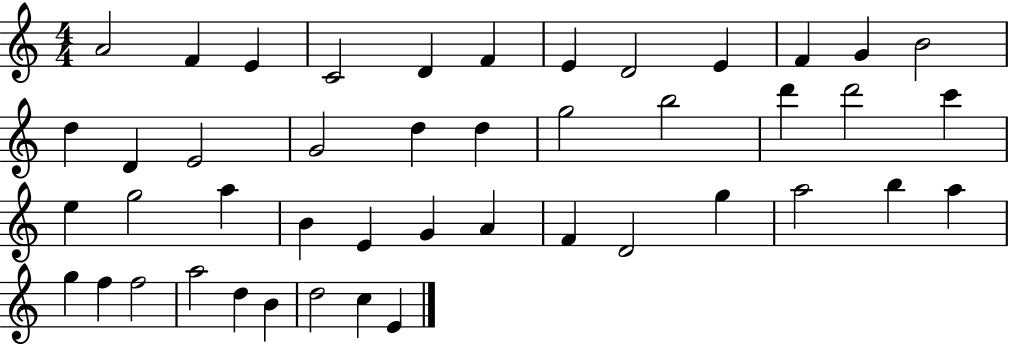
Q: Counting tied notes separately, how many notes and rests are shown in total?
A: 45